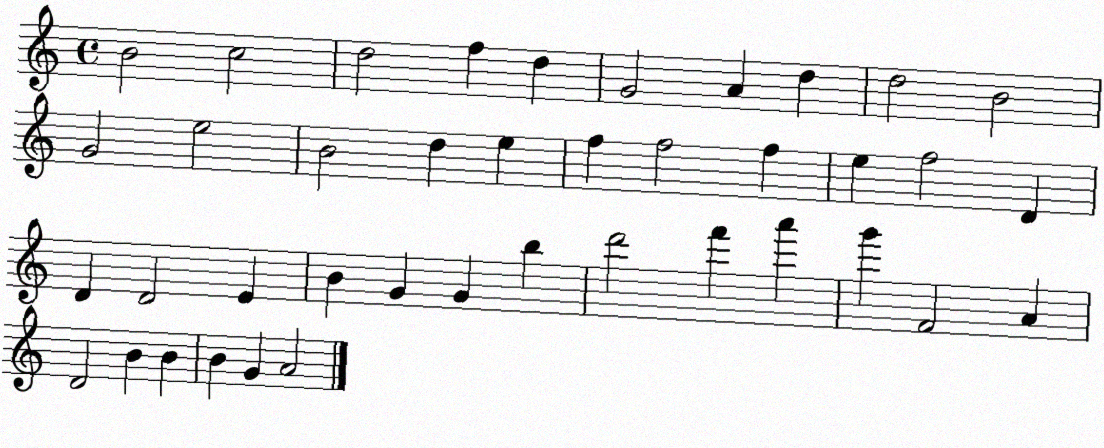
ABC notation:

X:1
T:
M:C
L:1/8
K:C
B4 c4 | d4 f2 d2 | G4 A2 d2 | d4 B4 |
G4 e4 | B4 d2 e2 | f2 f4 f2 | e2 f4 D2 |
D2 D4 E2 | B2 G2 G2 b2 | d'4 f'2 a'2 | g'2 F4 A2 |
D4 B2 B2 | B2 G2 A4 |]